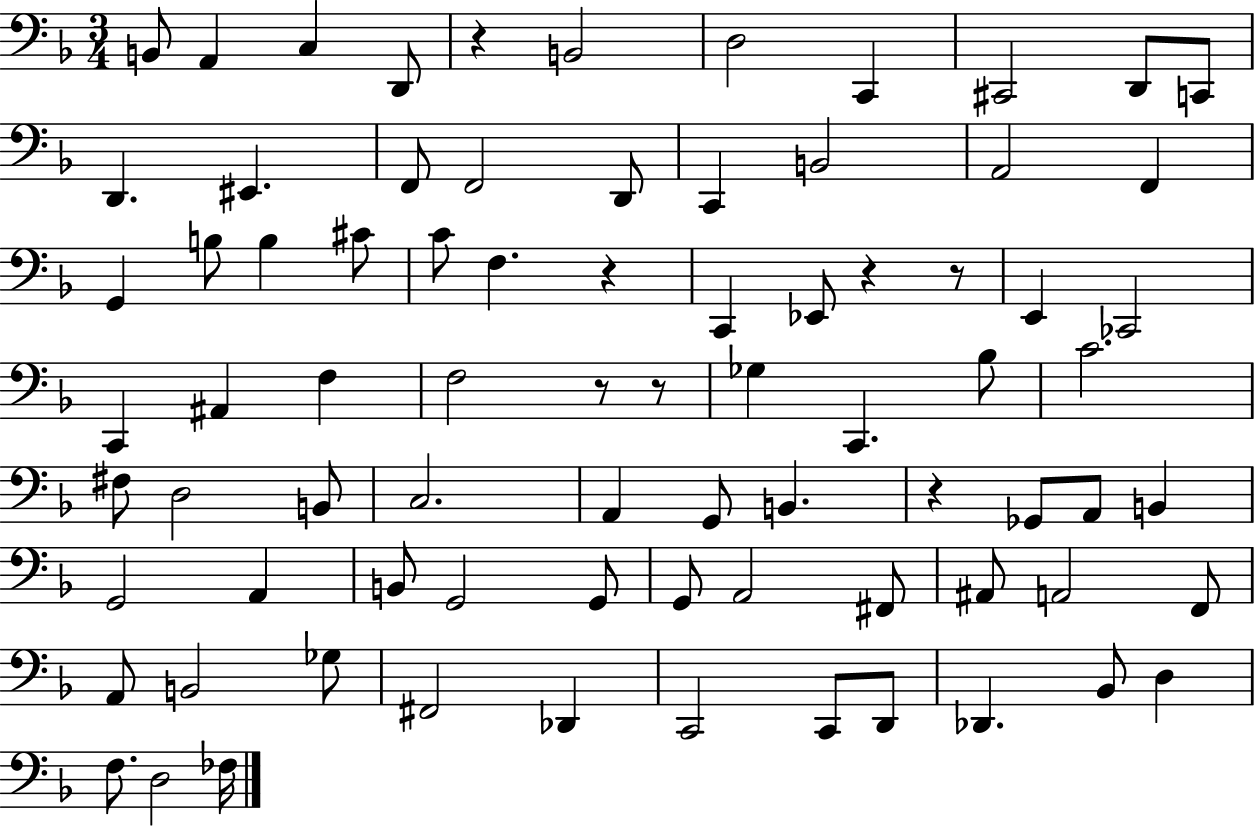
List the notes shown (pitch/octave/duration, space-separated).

B2/e A2/q C3/q D2/e R/q B2/h D3/h C2/q C#2/h D2/e C2/e D2/q. E#2/q. F2/e F2/h D2/e C2/q B2/h A2/h F2/q G2/q B3/e B3/q C#4/e C4/e F3/q. R/q C2/q Eb2/e R/q R/e E2/q Cb2/h C2/q A#2/q F3/q F3/h R/e R/e Gb3/q C2/q. Bb3/e C4/h. F#3/e D3/h B2/e C3/h. A2/q G2/e B2/q. R/q Gb2/e A2/e B2/q G2/h A2/q B2/e G2/h G2/e G2/e A2/h F#2/e A#2/e A2/h F2/e A2/e B2/h Gb3/e F#2/h Db2/q C2/h C2/e D2/e Db2/q. Bb2/e D3/q F3/e. D3/h Fb3/s